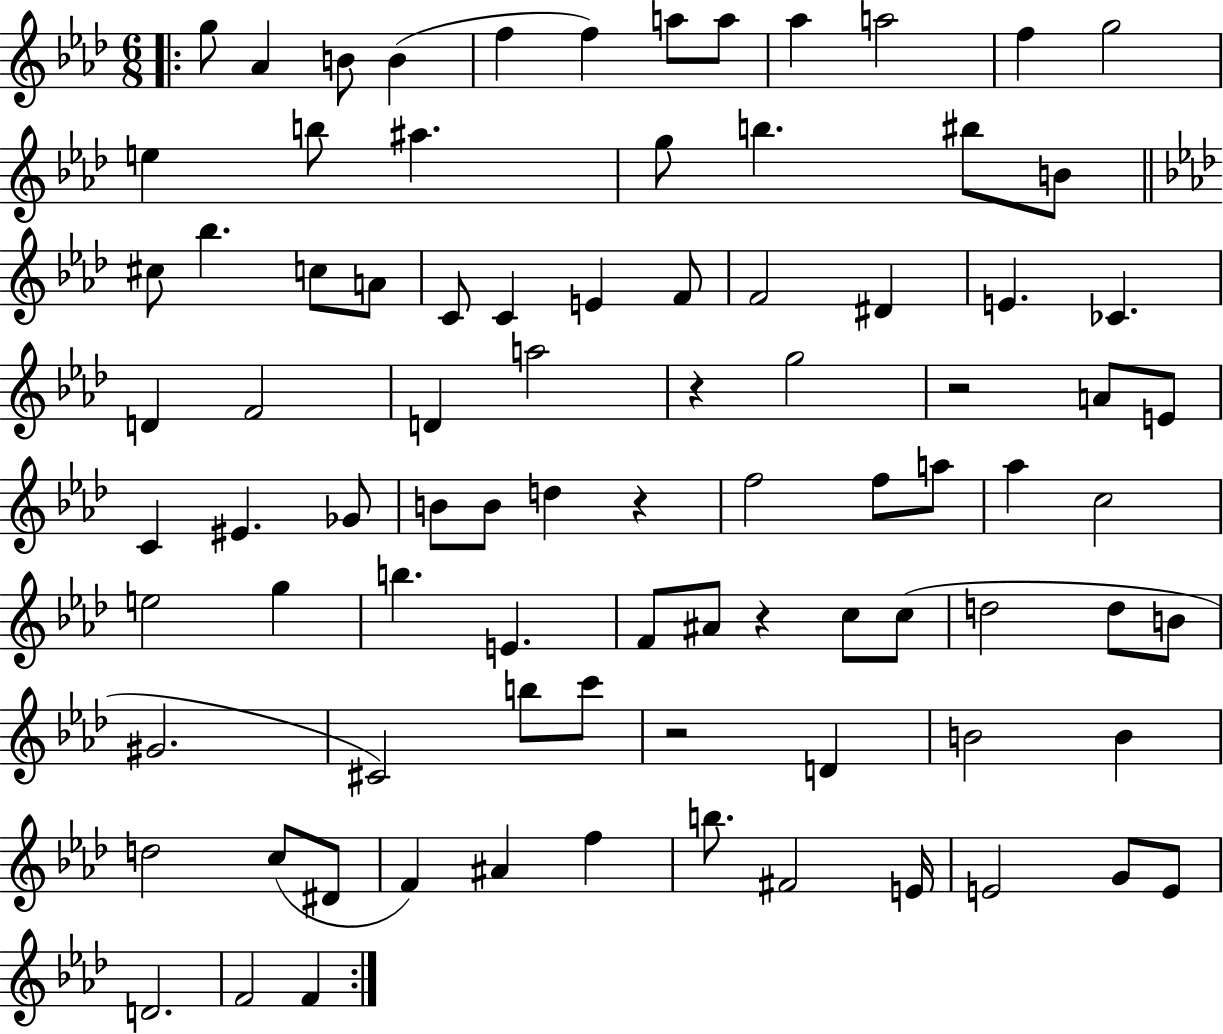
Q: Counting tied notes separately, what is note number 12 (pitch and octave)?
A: G5